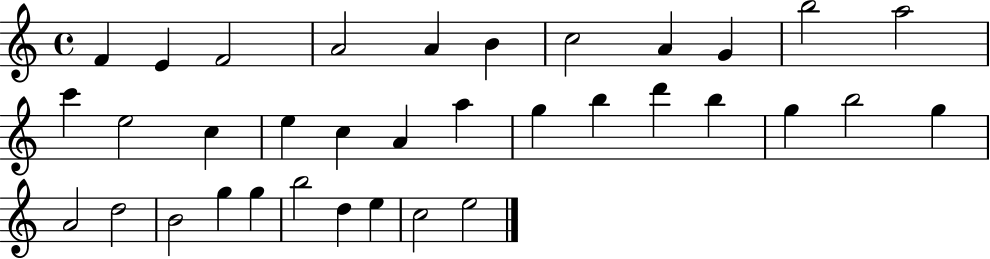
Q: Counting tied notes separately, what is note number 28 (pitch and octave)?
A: B4